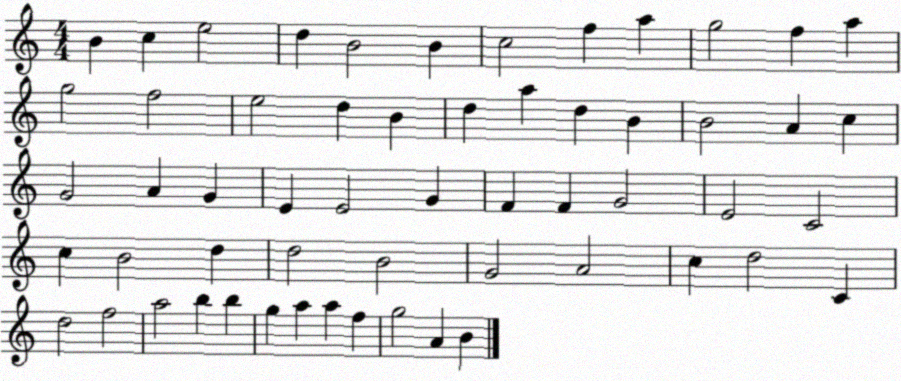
X:1
T:
M:4/4
L:1/8
K:C
B2 c2 e4 | d2 B4 B2 | c4 f2 a2 | g4 f2 a2 |
g4 f4 | e4 d2 B2 | d2 a2 d2 B2 | B4 A2 c2 |
G4 A2 G2 | E2 E4 G2 | F2 F2 G4 | E4 C4 |
c2 B4 d2 | d4 B4 | G4 A4 | c2 d4 C2 |
d4 f4 | a4 b2 b2 | g2 a2 a2 f2 | g4 A2 B2 |]